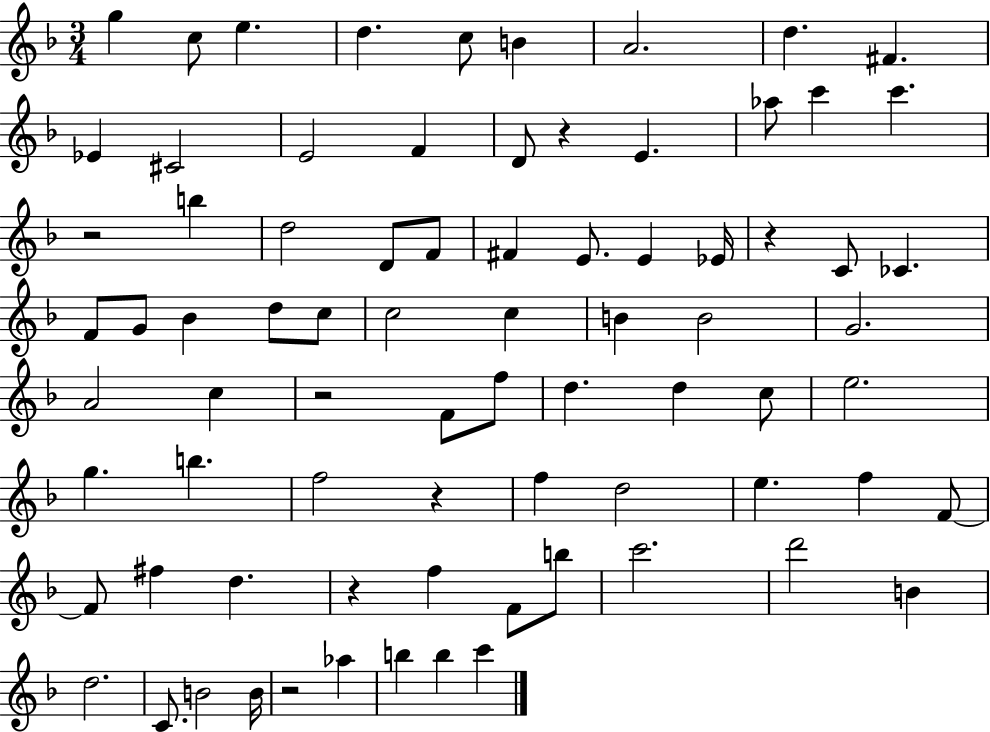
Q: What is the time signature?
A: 3/4